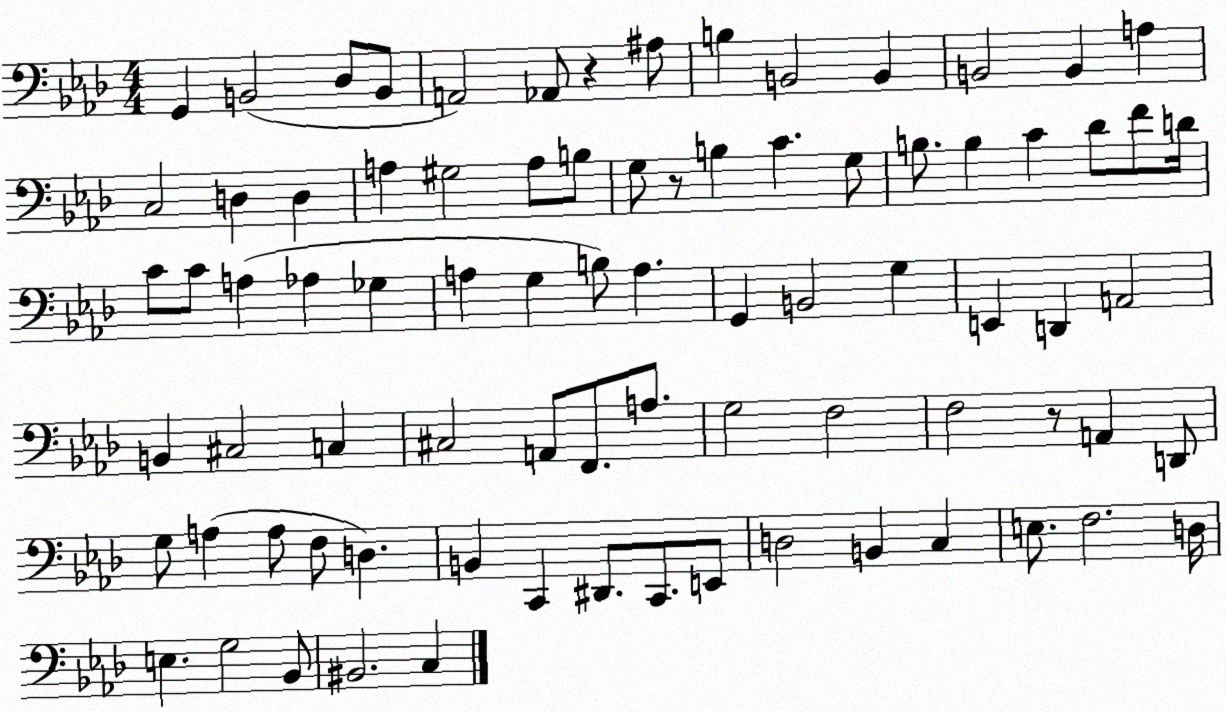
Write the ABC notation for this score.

X:1
T:
M:4/4
L:1/8
K:Ab clef=bass
G,,2 (=B,,4 D, =B,, | =A,,4) _A,, z2 ^A, | =B,2 =B,,4 =B,,2 | =B,,4 =B,,2 =A,2 |
C,4 =D,2 =D,2 | =A,2 ^G,4 =A, =B, | G, z =B,2 C3 G, | =B,3/2 =B,2 C2 D F =D/2 |
C C (=A,2 _A,2 _G,2 | =A,2 G,2 =B,) =A,3 | G,,2 =B,,4 G,2 | =E,,2 =D,,2 =A,,4 |
=B,,2 ^C,4 =C,2 | ^C,4 =A,, F,,3/2 =A,3/2 | G,4 F,4 | F,4 z =A,,2 =D,, |
G, (=A,2 =A, F, =D,3) | =B,,2 C,,2 ^D,,3/2 C,,3/2 =E,, | =D,4 =B,,2 C,2 | =E,3/2 F,6 =D,/2 |
=E,3 G,4 B,, | ^B,,6 C,2 |]